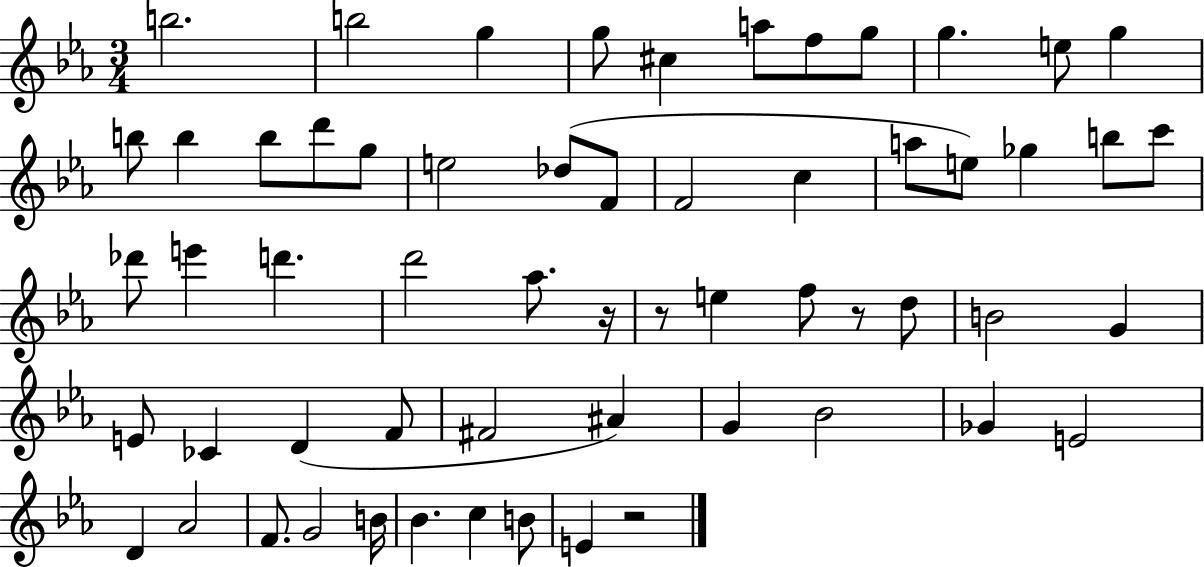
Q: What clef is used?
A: treble